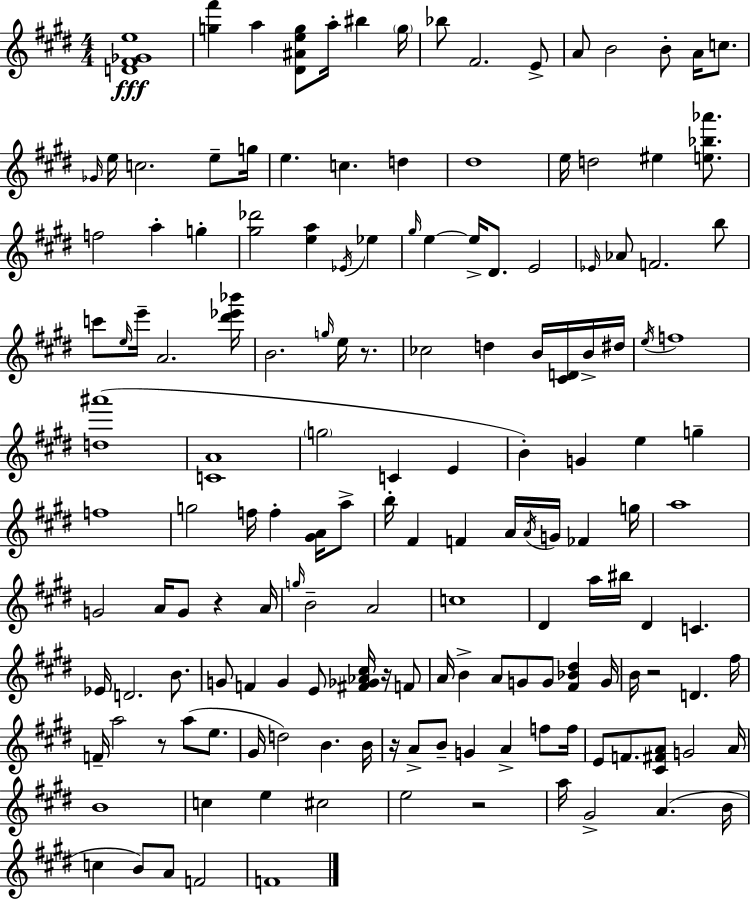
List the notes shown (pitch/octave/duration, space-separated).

[D4,F#4,Gb4,E5]/w [G5,F#6]/q A5/q [D#4,A#4,E5,G5]/e A5/s B#5/q G5/s Bb5/e F#4/h. E4/e A4/e B4/h B4/e A4/s C5/e. {Gb4/s} E5/s C5/h. E5/e G5/s E5/q. C5/q. D5/q D#5/w E5/s D5/h E#5/q [E5,Bb5,Ab6]/e. F5/h A5/q G5/q [G#5,Db6]/h [E5,A5]/q {Eb4/s} Eb5/q {G#5/s} E5/q E5/s D#4/e. E4/h {Eb4/s} Ab4/e F4/h. B5/e C6/e {E5/s} E6/s A4/h. [D#6,Eb6,Bb6]/s B4/h. {G5/s} E5/s R/e. Cb5/h D5/q B4/s [C#4,D4]/s B4/s D#5/s {E5/s} F5/w [D5,A#6]/w [C4,A4]/w G5/h C4/q E4/q B4/q G4/q E5/q G5/q F5/w G5/h F5/s F5/q [G#4,A4]/s A5/e B5/s F#4/q F4/q A4/s {A4/s} G4/s Fb4/q G5/s A5/w G4/h A4/s G4/e R/q A4/s {G5/s} B4/h A4/h C5/w D#4/q A5/s B#5/s D#4/q C4/q. Eb4/s D4/h. B4/e. G4/e F4/q G4/q E4/e [F#4,Gb4,Ab4,C#5]/s R/s F4/e A4/s B4/q A4/e G4/e G4/e [F#4,Bb4,D#5]/q G4/s B4/s R/h D4/q. F#5/s F4/s A5/h R/e A5/e E5/e. G#4/s D5/h B4/q. B4/s R/s A4/e B4/e G4/q A4/q F5/e F5/s E4/e F4/e. [C#4,F#4,A4]/e G4/h A4/s B4/w C5/q E5/q C#5/h E5/h R/h A5/s G#4/h A4/q. B4/s C5/q B4/e A4/e F4/h F4/w